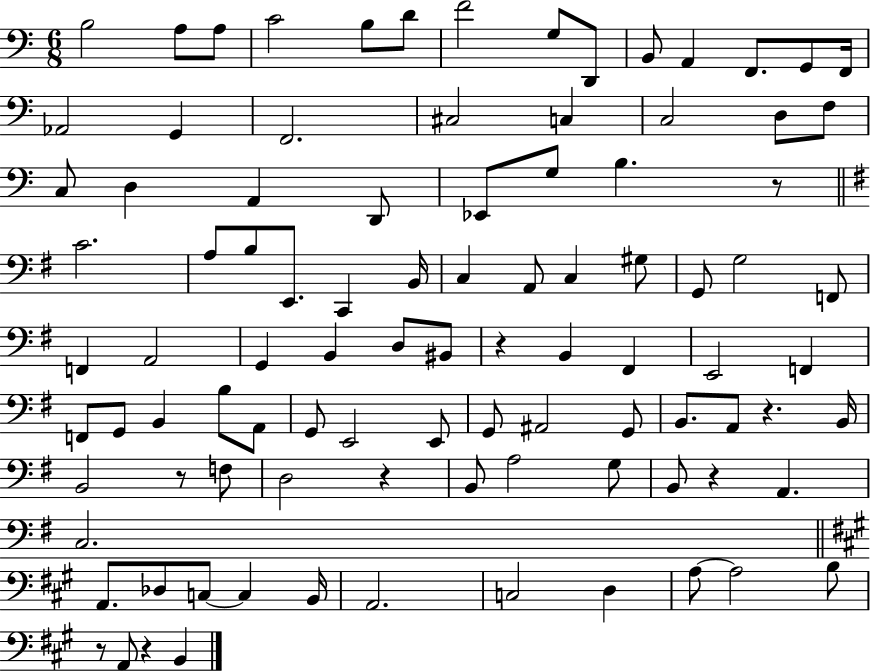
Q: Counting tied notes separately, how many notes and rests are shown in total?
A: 96